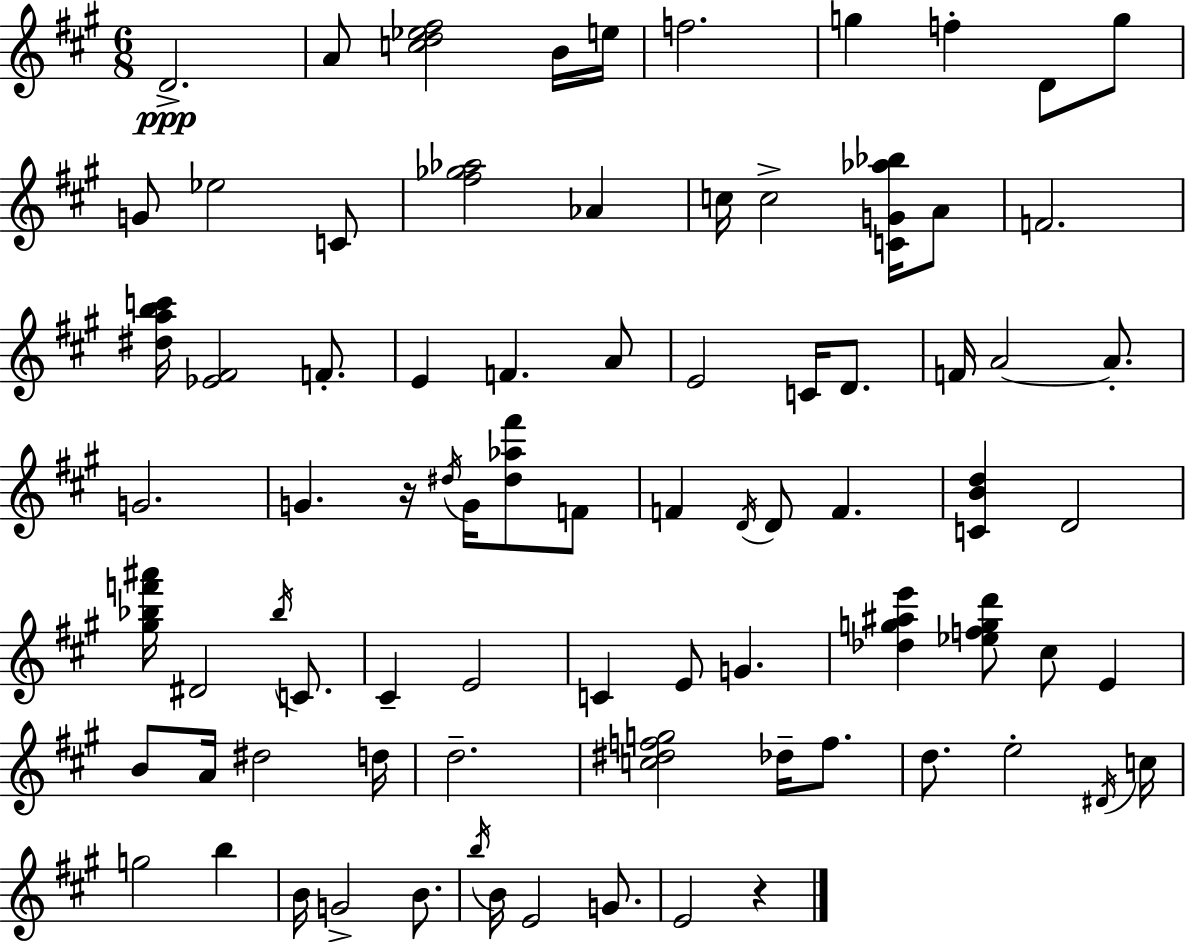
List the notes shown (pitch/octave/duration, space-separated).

D4/h. A4/e [C5,D5,Eb5,F#5]/h B4/s E5/s F5/h. G5/q F5/q D4/e G5/e G4/e Eb5/h C4/e [F#5,Gb5,Ab5]/h Ab4/q C5/s C5/h [C4,G4,Ab5,Bb5]/s A4/e F4/h. [D#5,A5,B5,C6]/s [Eb4,F#4]/h F4/e. E4/q F4/q. A4/e E4/h C4/s D4/e. F4/s A4/h A4/e. G4/h. G4/q. R/s {D#5/s} G4/s [D#5,Ab5,F#6]/e F4/e F4/q {D4/s} D4/e F4/q. [C4,B4,D5]/q D4/h [G#5,Bb5,F6,A#6]/s D#4/h {Bb5/s} C4/e. C#4/q E4/h C4/q E4/e G4/q. [Db5,G5,A#5,E6]/q [Eb5,F5,G5,D6]/e C#5/e E4/q B4/e A4/s D#5/h D5/s D5/h. [C5,D#5,F5,G5]/h Db5/s F5/e. D5/e. E5/h {D#4/s} C5/s G5/h B5/q B4/s G4/h B4/e. {B5/s} B4/s E4/h G4/e. E4/h R/q